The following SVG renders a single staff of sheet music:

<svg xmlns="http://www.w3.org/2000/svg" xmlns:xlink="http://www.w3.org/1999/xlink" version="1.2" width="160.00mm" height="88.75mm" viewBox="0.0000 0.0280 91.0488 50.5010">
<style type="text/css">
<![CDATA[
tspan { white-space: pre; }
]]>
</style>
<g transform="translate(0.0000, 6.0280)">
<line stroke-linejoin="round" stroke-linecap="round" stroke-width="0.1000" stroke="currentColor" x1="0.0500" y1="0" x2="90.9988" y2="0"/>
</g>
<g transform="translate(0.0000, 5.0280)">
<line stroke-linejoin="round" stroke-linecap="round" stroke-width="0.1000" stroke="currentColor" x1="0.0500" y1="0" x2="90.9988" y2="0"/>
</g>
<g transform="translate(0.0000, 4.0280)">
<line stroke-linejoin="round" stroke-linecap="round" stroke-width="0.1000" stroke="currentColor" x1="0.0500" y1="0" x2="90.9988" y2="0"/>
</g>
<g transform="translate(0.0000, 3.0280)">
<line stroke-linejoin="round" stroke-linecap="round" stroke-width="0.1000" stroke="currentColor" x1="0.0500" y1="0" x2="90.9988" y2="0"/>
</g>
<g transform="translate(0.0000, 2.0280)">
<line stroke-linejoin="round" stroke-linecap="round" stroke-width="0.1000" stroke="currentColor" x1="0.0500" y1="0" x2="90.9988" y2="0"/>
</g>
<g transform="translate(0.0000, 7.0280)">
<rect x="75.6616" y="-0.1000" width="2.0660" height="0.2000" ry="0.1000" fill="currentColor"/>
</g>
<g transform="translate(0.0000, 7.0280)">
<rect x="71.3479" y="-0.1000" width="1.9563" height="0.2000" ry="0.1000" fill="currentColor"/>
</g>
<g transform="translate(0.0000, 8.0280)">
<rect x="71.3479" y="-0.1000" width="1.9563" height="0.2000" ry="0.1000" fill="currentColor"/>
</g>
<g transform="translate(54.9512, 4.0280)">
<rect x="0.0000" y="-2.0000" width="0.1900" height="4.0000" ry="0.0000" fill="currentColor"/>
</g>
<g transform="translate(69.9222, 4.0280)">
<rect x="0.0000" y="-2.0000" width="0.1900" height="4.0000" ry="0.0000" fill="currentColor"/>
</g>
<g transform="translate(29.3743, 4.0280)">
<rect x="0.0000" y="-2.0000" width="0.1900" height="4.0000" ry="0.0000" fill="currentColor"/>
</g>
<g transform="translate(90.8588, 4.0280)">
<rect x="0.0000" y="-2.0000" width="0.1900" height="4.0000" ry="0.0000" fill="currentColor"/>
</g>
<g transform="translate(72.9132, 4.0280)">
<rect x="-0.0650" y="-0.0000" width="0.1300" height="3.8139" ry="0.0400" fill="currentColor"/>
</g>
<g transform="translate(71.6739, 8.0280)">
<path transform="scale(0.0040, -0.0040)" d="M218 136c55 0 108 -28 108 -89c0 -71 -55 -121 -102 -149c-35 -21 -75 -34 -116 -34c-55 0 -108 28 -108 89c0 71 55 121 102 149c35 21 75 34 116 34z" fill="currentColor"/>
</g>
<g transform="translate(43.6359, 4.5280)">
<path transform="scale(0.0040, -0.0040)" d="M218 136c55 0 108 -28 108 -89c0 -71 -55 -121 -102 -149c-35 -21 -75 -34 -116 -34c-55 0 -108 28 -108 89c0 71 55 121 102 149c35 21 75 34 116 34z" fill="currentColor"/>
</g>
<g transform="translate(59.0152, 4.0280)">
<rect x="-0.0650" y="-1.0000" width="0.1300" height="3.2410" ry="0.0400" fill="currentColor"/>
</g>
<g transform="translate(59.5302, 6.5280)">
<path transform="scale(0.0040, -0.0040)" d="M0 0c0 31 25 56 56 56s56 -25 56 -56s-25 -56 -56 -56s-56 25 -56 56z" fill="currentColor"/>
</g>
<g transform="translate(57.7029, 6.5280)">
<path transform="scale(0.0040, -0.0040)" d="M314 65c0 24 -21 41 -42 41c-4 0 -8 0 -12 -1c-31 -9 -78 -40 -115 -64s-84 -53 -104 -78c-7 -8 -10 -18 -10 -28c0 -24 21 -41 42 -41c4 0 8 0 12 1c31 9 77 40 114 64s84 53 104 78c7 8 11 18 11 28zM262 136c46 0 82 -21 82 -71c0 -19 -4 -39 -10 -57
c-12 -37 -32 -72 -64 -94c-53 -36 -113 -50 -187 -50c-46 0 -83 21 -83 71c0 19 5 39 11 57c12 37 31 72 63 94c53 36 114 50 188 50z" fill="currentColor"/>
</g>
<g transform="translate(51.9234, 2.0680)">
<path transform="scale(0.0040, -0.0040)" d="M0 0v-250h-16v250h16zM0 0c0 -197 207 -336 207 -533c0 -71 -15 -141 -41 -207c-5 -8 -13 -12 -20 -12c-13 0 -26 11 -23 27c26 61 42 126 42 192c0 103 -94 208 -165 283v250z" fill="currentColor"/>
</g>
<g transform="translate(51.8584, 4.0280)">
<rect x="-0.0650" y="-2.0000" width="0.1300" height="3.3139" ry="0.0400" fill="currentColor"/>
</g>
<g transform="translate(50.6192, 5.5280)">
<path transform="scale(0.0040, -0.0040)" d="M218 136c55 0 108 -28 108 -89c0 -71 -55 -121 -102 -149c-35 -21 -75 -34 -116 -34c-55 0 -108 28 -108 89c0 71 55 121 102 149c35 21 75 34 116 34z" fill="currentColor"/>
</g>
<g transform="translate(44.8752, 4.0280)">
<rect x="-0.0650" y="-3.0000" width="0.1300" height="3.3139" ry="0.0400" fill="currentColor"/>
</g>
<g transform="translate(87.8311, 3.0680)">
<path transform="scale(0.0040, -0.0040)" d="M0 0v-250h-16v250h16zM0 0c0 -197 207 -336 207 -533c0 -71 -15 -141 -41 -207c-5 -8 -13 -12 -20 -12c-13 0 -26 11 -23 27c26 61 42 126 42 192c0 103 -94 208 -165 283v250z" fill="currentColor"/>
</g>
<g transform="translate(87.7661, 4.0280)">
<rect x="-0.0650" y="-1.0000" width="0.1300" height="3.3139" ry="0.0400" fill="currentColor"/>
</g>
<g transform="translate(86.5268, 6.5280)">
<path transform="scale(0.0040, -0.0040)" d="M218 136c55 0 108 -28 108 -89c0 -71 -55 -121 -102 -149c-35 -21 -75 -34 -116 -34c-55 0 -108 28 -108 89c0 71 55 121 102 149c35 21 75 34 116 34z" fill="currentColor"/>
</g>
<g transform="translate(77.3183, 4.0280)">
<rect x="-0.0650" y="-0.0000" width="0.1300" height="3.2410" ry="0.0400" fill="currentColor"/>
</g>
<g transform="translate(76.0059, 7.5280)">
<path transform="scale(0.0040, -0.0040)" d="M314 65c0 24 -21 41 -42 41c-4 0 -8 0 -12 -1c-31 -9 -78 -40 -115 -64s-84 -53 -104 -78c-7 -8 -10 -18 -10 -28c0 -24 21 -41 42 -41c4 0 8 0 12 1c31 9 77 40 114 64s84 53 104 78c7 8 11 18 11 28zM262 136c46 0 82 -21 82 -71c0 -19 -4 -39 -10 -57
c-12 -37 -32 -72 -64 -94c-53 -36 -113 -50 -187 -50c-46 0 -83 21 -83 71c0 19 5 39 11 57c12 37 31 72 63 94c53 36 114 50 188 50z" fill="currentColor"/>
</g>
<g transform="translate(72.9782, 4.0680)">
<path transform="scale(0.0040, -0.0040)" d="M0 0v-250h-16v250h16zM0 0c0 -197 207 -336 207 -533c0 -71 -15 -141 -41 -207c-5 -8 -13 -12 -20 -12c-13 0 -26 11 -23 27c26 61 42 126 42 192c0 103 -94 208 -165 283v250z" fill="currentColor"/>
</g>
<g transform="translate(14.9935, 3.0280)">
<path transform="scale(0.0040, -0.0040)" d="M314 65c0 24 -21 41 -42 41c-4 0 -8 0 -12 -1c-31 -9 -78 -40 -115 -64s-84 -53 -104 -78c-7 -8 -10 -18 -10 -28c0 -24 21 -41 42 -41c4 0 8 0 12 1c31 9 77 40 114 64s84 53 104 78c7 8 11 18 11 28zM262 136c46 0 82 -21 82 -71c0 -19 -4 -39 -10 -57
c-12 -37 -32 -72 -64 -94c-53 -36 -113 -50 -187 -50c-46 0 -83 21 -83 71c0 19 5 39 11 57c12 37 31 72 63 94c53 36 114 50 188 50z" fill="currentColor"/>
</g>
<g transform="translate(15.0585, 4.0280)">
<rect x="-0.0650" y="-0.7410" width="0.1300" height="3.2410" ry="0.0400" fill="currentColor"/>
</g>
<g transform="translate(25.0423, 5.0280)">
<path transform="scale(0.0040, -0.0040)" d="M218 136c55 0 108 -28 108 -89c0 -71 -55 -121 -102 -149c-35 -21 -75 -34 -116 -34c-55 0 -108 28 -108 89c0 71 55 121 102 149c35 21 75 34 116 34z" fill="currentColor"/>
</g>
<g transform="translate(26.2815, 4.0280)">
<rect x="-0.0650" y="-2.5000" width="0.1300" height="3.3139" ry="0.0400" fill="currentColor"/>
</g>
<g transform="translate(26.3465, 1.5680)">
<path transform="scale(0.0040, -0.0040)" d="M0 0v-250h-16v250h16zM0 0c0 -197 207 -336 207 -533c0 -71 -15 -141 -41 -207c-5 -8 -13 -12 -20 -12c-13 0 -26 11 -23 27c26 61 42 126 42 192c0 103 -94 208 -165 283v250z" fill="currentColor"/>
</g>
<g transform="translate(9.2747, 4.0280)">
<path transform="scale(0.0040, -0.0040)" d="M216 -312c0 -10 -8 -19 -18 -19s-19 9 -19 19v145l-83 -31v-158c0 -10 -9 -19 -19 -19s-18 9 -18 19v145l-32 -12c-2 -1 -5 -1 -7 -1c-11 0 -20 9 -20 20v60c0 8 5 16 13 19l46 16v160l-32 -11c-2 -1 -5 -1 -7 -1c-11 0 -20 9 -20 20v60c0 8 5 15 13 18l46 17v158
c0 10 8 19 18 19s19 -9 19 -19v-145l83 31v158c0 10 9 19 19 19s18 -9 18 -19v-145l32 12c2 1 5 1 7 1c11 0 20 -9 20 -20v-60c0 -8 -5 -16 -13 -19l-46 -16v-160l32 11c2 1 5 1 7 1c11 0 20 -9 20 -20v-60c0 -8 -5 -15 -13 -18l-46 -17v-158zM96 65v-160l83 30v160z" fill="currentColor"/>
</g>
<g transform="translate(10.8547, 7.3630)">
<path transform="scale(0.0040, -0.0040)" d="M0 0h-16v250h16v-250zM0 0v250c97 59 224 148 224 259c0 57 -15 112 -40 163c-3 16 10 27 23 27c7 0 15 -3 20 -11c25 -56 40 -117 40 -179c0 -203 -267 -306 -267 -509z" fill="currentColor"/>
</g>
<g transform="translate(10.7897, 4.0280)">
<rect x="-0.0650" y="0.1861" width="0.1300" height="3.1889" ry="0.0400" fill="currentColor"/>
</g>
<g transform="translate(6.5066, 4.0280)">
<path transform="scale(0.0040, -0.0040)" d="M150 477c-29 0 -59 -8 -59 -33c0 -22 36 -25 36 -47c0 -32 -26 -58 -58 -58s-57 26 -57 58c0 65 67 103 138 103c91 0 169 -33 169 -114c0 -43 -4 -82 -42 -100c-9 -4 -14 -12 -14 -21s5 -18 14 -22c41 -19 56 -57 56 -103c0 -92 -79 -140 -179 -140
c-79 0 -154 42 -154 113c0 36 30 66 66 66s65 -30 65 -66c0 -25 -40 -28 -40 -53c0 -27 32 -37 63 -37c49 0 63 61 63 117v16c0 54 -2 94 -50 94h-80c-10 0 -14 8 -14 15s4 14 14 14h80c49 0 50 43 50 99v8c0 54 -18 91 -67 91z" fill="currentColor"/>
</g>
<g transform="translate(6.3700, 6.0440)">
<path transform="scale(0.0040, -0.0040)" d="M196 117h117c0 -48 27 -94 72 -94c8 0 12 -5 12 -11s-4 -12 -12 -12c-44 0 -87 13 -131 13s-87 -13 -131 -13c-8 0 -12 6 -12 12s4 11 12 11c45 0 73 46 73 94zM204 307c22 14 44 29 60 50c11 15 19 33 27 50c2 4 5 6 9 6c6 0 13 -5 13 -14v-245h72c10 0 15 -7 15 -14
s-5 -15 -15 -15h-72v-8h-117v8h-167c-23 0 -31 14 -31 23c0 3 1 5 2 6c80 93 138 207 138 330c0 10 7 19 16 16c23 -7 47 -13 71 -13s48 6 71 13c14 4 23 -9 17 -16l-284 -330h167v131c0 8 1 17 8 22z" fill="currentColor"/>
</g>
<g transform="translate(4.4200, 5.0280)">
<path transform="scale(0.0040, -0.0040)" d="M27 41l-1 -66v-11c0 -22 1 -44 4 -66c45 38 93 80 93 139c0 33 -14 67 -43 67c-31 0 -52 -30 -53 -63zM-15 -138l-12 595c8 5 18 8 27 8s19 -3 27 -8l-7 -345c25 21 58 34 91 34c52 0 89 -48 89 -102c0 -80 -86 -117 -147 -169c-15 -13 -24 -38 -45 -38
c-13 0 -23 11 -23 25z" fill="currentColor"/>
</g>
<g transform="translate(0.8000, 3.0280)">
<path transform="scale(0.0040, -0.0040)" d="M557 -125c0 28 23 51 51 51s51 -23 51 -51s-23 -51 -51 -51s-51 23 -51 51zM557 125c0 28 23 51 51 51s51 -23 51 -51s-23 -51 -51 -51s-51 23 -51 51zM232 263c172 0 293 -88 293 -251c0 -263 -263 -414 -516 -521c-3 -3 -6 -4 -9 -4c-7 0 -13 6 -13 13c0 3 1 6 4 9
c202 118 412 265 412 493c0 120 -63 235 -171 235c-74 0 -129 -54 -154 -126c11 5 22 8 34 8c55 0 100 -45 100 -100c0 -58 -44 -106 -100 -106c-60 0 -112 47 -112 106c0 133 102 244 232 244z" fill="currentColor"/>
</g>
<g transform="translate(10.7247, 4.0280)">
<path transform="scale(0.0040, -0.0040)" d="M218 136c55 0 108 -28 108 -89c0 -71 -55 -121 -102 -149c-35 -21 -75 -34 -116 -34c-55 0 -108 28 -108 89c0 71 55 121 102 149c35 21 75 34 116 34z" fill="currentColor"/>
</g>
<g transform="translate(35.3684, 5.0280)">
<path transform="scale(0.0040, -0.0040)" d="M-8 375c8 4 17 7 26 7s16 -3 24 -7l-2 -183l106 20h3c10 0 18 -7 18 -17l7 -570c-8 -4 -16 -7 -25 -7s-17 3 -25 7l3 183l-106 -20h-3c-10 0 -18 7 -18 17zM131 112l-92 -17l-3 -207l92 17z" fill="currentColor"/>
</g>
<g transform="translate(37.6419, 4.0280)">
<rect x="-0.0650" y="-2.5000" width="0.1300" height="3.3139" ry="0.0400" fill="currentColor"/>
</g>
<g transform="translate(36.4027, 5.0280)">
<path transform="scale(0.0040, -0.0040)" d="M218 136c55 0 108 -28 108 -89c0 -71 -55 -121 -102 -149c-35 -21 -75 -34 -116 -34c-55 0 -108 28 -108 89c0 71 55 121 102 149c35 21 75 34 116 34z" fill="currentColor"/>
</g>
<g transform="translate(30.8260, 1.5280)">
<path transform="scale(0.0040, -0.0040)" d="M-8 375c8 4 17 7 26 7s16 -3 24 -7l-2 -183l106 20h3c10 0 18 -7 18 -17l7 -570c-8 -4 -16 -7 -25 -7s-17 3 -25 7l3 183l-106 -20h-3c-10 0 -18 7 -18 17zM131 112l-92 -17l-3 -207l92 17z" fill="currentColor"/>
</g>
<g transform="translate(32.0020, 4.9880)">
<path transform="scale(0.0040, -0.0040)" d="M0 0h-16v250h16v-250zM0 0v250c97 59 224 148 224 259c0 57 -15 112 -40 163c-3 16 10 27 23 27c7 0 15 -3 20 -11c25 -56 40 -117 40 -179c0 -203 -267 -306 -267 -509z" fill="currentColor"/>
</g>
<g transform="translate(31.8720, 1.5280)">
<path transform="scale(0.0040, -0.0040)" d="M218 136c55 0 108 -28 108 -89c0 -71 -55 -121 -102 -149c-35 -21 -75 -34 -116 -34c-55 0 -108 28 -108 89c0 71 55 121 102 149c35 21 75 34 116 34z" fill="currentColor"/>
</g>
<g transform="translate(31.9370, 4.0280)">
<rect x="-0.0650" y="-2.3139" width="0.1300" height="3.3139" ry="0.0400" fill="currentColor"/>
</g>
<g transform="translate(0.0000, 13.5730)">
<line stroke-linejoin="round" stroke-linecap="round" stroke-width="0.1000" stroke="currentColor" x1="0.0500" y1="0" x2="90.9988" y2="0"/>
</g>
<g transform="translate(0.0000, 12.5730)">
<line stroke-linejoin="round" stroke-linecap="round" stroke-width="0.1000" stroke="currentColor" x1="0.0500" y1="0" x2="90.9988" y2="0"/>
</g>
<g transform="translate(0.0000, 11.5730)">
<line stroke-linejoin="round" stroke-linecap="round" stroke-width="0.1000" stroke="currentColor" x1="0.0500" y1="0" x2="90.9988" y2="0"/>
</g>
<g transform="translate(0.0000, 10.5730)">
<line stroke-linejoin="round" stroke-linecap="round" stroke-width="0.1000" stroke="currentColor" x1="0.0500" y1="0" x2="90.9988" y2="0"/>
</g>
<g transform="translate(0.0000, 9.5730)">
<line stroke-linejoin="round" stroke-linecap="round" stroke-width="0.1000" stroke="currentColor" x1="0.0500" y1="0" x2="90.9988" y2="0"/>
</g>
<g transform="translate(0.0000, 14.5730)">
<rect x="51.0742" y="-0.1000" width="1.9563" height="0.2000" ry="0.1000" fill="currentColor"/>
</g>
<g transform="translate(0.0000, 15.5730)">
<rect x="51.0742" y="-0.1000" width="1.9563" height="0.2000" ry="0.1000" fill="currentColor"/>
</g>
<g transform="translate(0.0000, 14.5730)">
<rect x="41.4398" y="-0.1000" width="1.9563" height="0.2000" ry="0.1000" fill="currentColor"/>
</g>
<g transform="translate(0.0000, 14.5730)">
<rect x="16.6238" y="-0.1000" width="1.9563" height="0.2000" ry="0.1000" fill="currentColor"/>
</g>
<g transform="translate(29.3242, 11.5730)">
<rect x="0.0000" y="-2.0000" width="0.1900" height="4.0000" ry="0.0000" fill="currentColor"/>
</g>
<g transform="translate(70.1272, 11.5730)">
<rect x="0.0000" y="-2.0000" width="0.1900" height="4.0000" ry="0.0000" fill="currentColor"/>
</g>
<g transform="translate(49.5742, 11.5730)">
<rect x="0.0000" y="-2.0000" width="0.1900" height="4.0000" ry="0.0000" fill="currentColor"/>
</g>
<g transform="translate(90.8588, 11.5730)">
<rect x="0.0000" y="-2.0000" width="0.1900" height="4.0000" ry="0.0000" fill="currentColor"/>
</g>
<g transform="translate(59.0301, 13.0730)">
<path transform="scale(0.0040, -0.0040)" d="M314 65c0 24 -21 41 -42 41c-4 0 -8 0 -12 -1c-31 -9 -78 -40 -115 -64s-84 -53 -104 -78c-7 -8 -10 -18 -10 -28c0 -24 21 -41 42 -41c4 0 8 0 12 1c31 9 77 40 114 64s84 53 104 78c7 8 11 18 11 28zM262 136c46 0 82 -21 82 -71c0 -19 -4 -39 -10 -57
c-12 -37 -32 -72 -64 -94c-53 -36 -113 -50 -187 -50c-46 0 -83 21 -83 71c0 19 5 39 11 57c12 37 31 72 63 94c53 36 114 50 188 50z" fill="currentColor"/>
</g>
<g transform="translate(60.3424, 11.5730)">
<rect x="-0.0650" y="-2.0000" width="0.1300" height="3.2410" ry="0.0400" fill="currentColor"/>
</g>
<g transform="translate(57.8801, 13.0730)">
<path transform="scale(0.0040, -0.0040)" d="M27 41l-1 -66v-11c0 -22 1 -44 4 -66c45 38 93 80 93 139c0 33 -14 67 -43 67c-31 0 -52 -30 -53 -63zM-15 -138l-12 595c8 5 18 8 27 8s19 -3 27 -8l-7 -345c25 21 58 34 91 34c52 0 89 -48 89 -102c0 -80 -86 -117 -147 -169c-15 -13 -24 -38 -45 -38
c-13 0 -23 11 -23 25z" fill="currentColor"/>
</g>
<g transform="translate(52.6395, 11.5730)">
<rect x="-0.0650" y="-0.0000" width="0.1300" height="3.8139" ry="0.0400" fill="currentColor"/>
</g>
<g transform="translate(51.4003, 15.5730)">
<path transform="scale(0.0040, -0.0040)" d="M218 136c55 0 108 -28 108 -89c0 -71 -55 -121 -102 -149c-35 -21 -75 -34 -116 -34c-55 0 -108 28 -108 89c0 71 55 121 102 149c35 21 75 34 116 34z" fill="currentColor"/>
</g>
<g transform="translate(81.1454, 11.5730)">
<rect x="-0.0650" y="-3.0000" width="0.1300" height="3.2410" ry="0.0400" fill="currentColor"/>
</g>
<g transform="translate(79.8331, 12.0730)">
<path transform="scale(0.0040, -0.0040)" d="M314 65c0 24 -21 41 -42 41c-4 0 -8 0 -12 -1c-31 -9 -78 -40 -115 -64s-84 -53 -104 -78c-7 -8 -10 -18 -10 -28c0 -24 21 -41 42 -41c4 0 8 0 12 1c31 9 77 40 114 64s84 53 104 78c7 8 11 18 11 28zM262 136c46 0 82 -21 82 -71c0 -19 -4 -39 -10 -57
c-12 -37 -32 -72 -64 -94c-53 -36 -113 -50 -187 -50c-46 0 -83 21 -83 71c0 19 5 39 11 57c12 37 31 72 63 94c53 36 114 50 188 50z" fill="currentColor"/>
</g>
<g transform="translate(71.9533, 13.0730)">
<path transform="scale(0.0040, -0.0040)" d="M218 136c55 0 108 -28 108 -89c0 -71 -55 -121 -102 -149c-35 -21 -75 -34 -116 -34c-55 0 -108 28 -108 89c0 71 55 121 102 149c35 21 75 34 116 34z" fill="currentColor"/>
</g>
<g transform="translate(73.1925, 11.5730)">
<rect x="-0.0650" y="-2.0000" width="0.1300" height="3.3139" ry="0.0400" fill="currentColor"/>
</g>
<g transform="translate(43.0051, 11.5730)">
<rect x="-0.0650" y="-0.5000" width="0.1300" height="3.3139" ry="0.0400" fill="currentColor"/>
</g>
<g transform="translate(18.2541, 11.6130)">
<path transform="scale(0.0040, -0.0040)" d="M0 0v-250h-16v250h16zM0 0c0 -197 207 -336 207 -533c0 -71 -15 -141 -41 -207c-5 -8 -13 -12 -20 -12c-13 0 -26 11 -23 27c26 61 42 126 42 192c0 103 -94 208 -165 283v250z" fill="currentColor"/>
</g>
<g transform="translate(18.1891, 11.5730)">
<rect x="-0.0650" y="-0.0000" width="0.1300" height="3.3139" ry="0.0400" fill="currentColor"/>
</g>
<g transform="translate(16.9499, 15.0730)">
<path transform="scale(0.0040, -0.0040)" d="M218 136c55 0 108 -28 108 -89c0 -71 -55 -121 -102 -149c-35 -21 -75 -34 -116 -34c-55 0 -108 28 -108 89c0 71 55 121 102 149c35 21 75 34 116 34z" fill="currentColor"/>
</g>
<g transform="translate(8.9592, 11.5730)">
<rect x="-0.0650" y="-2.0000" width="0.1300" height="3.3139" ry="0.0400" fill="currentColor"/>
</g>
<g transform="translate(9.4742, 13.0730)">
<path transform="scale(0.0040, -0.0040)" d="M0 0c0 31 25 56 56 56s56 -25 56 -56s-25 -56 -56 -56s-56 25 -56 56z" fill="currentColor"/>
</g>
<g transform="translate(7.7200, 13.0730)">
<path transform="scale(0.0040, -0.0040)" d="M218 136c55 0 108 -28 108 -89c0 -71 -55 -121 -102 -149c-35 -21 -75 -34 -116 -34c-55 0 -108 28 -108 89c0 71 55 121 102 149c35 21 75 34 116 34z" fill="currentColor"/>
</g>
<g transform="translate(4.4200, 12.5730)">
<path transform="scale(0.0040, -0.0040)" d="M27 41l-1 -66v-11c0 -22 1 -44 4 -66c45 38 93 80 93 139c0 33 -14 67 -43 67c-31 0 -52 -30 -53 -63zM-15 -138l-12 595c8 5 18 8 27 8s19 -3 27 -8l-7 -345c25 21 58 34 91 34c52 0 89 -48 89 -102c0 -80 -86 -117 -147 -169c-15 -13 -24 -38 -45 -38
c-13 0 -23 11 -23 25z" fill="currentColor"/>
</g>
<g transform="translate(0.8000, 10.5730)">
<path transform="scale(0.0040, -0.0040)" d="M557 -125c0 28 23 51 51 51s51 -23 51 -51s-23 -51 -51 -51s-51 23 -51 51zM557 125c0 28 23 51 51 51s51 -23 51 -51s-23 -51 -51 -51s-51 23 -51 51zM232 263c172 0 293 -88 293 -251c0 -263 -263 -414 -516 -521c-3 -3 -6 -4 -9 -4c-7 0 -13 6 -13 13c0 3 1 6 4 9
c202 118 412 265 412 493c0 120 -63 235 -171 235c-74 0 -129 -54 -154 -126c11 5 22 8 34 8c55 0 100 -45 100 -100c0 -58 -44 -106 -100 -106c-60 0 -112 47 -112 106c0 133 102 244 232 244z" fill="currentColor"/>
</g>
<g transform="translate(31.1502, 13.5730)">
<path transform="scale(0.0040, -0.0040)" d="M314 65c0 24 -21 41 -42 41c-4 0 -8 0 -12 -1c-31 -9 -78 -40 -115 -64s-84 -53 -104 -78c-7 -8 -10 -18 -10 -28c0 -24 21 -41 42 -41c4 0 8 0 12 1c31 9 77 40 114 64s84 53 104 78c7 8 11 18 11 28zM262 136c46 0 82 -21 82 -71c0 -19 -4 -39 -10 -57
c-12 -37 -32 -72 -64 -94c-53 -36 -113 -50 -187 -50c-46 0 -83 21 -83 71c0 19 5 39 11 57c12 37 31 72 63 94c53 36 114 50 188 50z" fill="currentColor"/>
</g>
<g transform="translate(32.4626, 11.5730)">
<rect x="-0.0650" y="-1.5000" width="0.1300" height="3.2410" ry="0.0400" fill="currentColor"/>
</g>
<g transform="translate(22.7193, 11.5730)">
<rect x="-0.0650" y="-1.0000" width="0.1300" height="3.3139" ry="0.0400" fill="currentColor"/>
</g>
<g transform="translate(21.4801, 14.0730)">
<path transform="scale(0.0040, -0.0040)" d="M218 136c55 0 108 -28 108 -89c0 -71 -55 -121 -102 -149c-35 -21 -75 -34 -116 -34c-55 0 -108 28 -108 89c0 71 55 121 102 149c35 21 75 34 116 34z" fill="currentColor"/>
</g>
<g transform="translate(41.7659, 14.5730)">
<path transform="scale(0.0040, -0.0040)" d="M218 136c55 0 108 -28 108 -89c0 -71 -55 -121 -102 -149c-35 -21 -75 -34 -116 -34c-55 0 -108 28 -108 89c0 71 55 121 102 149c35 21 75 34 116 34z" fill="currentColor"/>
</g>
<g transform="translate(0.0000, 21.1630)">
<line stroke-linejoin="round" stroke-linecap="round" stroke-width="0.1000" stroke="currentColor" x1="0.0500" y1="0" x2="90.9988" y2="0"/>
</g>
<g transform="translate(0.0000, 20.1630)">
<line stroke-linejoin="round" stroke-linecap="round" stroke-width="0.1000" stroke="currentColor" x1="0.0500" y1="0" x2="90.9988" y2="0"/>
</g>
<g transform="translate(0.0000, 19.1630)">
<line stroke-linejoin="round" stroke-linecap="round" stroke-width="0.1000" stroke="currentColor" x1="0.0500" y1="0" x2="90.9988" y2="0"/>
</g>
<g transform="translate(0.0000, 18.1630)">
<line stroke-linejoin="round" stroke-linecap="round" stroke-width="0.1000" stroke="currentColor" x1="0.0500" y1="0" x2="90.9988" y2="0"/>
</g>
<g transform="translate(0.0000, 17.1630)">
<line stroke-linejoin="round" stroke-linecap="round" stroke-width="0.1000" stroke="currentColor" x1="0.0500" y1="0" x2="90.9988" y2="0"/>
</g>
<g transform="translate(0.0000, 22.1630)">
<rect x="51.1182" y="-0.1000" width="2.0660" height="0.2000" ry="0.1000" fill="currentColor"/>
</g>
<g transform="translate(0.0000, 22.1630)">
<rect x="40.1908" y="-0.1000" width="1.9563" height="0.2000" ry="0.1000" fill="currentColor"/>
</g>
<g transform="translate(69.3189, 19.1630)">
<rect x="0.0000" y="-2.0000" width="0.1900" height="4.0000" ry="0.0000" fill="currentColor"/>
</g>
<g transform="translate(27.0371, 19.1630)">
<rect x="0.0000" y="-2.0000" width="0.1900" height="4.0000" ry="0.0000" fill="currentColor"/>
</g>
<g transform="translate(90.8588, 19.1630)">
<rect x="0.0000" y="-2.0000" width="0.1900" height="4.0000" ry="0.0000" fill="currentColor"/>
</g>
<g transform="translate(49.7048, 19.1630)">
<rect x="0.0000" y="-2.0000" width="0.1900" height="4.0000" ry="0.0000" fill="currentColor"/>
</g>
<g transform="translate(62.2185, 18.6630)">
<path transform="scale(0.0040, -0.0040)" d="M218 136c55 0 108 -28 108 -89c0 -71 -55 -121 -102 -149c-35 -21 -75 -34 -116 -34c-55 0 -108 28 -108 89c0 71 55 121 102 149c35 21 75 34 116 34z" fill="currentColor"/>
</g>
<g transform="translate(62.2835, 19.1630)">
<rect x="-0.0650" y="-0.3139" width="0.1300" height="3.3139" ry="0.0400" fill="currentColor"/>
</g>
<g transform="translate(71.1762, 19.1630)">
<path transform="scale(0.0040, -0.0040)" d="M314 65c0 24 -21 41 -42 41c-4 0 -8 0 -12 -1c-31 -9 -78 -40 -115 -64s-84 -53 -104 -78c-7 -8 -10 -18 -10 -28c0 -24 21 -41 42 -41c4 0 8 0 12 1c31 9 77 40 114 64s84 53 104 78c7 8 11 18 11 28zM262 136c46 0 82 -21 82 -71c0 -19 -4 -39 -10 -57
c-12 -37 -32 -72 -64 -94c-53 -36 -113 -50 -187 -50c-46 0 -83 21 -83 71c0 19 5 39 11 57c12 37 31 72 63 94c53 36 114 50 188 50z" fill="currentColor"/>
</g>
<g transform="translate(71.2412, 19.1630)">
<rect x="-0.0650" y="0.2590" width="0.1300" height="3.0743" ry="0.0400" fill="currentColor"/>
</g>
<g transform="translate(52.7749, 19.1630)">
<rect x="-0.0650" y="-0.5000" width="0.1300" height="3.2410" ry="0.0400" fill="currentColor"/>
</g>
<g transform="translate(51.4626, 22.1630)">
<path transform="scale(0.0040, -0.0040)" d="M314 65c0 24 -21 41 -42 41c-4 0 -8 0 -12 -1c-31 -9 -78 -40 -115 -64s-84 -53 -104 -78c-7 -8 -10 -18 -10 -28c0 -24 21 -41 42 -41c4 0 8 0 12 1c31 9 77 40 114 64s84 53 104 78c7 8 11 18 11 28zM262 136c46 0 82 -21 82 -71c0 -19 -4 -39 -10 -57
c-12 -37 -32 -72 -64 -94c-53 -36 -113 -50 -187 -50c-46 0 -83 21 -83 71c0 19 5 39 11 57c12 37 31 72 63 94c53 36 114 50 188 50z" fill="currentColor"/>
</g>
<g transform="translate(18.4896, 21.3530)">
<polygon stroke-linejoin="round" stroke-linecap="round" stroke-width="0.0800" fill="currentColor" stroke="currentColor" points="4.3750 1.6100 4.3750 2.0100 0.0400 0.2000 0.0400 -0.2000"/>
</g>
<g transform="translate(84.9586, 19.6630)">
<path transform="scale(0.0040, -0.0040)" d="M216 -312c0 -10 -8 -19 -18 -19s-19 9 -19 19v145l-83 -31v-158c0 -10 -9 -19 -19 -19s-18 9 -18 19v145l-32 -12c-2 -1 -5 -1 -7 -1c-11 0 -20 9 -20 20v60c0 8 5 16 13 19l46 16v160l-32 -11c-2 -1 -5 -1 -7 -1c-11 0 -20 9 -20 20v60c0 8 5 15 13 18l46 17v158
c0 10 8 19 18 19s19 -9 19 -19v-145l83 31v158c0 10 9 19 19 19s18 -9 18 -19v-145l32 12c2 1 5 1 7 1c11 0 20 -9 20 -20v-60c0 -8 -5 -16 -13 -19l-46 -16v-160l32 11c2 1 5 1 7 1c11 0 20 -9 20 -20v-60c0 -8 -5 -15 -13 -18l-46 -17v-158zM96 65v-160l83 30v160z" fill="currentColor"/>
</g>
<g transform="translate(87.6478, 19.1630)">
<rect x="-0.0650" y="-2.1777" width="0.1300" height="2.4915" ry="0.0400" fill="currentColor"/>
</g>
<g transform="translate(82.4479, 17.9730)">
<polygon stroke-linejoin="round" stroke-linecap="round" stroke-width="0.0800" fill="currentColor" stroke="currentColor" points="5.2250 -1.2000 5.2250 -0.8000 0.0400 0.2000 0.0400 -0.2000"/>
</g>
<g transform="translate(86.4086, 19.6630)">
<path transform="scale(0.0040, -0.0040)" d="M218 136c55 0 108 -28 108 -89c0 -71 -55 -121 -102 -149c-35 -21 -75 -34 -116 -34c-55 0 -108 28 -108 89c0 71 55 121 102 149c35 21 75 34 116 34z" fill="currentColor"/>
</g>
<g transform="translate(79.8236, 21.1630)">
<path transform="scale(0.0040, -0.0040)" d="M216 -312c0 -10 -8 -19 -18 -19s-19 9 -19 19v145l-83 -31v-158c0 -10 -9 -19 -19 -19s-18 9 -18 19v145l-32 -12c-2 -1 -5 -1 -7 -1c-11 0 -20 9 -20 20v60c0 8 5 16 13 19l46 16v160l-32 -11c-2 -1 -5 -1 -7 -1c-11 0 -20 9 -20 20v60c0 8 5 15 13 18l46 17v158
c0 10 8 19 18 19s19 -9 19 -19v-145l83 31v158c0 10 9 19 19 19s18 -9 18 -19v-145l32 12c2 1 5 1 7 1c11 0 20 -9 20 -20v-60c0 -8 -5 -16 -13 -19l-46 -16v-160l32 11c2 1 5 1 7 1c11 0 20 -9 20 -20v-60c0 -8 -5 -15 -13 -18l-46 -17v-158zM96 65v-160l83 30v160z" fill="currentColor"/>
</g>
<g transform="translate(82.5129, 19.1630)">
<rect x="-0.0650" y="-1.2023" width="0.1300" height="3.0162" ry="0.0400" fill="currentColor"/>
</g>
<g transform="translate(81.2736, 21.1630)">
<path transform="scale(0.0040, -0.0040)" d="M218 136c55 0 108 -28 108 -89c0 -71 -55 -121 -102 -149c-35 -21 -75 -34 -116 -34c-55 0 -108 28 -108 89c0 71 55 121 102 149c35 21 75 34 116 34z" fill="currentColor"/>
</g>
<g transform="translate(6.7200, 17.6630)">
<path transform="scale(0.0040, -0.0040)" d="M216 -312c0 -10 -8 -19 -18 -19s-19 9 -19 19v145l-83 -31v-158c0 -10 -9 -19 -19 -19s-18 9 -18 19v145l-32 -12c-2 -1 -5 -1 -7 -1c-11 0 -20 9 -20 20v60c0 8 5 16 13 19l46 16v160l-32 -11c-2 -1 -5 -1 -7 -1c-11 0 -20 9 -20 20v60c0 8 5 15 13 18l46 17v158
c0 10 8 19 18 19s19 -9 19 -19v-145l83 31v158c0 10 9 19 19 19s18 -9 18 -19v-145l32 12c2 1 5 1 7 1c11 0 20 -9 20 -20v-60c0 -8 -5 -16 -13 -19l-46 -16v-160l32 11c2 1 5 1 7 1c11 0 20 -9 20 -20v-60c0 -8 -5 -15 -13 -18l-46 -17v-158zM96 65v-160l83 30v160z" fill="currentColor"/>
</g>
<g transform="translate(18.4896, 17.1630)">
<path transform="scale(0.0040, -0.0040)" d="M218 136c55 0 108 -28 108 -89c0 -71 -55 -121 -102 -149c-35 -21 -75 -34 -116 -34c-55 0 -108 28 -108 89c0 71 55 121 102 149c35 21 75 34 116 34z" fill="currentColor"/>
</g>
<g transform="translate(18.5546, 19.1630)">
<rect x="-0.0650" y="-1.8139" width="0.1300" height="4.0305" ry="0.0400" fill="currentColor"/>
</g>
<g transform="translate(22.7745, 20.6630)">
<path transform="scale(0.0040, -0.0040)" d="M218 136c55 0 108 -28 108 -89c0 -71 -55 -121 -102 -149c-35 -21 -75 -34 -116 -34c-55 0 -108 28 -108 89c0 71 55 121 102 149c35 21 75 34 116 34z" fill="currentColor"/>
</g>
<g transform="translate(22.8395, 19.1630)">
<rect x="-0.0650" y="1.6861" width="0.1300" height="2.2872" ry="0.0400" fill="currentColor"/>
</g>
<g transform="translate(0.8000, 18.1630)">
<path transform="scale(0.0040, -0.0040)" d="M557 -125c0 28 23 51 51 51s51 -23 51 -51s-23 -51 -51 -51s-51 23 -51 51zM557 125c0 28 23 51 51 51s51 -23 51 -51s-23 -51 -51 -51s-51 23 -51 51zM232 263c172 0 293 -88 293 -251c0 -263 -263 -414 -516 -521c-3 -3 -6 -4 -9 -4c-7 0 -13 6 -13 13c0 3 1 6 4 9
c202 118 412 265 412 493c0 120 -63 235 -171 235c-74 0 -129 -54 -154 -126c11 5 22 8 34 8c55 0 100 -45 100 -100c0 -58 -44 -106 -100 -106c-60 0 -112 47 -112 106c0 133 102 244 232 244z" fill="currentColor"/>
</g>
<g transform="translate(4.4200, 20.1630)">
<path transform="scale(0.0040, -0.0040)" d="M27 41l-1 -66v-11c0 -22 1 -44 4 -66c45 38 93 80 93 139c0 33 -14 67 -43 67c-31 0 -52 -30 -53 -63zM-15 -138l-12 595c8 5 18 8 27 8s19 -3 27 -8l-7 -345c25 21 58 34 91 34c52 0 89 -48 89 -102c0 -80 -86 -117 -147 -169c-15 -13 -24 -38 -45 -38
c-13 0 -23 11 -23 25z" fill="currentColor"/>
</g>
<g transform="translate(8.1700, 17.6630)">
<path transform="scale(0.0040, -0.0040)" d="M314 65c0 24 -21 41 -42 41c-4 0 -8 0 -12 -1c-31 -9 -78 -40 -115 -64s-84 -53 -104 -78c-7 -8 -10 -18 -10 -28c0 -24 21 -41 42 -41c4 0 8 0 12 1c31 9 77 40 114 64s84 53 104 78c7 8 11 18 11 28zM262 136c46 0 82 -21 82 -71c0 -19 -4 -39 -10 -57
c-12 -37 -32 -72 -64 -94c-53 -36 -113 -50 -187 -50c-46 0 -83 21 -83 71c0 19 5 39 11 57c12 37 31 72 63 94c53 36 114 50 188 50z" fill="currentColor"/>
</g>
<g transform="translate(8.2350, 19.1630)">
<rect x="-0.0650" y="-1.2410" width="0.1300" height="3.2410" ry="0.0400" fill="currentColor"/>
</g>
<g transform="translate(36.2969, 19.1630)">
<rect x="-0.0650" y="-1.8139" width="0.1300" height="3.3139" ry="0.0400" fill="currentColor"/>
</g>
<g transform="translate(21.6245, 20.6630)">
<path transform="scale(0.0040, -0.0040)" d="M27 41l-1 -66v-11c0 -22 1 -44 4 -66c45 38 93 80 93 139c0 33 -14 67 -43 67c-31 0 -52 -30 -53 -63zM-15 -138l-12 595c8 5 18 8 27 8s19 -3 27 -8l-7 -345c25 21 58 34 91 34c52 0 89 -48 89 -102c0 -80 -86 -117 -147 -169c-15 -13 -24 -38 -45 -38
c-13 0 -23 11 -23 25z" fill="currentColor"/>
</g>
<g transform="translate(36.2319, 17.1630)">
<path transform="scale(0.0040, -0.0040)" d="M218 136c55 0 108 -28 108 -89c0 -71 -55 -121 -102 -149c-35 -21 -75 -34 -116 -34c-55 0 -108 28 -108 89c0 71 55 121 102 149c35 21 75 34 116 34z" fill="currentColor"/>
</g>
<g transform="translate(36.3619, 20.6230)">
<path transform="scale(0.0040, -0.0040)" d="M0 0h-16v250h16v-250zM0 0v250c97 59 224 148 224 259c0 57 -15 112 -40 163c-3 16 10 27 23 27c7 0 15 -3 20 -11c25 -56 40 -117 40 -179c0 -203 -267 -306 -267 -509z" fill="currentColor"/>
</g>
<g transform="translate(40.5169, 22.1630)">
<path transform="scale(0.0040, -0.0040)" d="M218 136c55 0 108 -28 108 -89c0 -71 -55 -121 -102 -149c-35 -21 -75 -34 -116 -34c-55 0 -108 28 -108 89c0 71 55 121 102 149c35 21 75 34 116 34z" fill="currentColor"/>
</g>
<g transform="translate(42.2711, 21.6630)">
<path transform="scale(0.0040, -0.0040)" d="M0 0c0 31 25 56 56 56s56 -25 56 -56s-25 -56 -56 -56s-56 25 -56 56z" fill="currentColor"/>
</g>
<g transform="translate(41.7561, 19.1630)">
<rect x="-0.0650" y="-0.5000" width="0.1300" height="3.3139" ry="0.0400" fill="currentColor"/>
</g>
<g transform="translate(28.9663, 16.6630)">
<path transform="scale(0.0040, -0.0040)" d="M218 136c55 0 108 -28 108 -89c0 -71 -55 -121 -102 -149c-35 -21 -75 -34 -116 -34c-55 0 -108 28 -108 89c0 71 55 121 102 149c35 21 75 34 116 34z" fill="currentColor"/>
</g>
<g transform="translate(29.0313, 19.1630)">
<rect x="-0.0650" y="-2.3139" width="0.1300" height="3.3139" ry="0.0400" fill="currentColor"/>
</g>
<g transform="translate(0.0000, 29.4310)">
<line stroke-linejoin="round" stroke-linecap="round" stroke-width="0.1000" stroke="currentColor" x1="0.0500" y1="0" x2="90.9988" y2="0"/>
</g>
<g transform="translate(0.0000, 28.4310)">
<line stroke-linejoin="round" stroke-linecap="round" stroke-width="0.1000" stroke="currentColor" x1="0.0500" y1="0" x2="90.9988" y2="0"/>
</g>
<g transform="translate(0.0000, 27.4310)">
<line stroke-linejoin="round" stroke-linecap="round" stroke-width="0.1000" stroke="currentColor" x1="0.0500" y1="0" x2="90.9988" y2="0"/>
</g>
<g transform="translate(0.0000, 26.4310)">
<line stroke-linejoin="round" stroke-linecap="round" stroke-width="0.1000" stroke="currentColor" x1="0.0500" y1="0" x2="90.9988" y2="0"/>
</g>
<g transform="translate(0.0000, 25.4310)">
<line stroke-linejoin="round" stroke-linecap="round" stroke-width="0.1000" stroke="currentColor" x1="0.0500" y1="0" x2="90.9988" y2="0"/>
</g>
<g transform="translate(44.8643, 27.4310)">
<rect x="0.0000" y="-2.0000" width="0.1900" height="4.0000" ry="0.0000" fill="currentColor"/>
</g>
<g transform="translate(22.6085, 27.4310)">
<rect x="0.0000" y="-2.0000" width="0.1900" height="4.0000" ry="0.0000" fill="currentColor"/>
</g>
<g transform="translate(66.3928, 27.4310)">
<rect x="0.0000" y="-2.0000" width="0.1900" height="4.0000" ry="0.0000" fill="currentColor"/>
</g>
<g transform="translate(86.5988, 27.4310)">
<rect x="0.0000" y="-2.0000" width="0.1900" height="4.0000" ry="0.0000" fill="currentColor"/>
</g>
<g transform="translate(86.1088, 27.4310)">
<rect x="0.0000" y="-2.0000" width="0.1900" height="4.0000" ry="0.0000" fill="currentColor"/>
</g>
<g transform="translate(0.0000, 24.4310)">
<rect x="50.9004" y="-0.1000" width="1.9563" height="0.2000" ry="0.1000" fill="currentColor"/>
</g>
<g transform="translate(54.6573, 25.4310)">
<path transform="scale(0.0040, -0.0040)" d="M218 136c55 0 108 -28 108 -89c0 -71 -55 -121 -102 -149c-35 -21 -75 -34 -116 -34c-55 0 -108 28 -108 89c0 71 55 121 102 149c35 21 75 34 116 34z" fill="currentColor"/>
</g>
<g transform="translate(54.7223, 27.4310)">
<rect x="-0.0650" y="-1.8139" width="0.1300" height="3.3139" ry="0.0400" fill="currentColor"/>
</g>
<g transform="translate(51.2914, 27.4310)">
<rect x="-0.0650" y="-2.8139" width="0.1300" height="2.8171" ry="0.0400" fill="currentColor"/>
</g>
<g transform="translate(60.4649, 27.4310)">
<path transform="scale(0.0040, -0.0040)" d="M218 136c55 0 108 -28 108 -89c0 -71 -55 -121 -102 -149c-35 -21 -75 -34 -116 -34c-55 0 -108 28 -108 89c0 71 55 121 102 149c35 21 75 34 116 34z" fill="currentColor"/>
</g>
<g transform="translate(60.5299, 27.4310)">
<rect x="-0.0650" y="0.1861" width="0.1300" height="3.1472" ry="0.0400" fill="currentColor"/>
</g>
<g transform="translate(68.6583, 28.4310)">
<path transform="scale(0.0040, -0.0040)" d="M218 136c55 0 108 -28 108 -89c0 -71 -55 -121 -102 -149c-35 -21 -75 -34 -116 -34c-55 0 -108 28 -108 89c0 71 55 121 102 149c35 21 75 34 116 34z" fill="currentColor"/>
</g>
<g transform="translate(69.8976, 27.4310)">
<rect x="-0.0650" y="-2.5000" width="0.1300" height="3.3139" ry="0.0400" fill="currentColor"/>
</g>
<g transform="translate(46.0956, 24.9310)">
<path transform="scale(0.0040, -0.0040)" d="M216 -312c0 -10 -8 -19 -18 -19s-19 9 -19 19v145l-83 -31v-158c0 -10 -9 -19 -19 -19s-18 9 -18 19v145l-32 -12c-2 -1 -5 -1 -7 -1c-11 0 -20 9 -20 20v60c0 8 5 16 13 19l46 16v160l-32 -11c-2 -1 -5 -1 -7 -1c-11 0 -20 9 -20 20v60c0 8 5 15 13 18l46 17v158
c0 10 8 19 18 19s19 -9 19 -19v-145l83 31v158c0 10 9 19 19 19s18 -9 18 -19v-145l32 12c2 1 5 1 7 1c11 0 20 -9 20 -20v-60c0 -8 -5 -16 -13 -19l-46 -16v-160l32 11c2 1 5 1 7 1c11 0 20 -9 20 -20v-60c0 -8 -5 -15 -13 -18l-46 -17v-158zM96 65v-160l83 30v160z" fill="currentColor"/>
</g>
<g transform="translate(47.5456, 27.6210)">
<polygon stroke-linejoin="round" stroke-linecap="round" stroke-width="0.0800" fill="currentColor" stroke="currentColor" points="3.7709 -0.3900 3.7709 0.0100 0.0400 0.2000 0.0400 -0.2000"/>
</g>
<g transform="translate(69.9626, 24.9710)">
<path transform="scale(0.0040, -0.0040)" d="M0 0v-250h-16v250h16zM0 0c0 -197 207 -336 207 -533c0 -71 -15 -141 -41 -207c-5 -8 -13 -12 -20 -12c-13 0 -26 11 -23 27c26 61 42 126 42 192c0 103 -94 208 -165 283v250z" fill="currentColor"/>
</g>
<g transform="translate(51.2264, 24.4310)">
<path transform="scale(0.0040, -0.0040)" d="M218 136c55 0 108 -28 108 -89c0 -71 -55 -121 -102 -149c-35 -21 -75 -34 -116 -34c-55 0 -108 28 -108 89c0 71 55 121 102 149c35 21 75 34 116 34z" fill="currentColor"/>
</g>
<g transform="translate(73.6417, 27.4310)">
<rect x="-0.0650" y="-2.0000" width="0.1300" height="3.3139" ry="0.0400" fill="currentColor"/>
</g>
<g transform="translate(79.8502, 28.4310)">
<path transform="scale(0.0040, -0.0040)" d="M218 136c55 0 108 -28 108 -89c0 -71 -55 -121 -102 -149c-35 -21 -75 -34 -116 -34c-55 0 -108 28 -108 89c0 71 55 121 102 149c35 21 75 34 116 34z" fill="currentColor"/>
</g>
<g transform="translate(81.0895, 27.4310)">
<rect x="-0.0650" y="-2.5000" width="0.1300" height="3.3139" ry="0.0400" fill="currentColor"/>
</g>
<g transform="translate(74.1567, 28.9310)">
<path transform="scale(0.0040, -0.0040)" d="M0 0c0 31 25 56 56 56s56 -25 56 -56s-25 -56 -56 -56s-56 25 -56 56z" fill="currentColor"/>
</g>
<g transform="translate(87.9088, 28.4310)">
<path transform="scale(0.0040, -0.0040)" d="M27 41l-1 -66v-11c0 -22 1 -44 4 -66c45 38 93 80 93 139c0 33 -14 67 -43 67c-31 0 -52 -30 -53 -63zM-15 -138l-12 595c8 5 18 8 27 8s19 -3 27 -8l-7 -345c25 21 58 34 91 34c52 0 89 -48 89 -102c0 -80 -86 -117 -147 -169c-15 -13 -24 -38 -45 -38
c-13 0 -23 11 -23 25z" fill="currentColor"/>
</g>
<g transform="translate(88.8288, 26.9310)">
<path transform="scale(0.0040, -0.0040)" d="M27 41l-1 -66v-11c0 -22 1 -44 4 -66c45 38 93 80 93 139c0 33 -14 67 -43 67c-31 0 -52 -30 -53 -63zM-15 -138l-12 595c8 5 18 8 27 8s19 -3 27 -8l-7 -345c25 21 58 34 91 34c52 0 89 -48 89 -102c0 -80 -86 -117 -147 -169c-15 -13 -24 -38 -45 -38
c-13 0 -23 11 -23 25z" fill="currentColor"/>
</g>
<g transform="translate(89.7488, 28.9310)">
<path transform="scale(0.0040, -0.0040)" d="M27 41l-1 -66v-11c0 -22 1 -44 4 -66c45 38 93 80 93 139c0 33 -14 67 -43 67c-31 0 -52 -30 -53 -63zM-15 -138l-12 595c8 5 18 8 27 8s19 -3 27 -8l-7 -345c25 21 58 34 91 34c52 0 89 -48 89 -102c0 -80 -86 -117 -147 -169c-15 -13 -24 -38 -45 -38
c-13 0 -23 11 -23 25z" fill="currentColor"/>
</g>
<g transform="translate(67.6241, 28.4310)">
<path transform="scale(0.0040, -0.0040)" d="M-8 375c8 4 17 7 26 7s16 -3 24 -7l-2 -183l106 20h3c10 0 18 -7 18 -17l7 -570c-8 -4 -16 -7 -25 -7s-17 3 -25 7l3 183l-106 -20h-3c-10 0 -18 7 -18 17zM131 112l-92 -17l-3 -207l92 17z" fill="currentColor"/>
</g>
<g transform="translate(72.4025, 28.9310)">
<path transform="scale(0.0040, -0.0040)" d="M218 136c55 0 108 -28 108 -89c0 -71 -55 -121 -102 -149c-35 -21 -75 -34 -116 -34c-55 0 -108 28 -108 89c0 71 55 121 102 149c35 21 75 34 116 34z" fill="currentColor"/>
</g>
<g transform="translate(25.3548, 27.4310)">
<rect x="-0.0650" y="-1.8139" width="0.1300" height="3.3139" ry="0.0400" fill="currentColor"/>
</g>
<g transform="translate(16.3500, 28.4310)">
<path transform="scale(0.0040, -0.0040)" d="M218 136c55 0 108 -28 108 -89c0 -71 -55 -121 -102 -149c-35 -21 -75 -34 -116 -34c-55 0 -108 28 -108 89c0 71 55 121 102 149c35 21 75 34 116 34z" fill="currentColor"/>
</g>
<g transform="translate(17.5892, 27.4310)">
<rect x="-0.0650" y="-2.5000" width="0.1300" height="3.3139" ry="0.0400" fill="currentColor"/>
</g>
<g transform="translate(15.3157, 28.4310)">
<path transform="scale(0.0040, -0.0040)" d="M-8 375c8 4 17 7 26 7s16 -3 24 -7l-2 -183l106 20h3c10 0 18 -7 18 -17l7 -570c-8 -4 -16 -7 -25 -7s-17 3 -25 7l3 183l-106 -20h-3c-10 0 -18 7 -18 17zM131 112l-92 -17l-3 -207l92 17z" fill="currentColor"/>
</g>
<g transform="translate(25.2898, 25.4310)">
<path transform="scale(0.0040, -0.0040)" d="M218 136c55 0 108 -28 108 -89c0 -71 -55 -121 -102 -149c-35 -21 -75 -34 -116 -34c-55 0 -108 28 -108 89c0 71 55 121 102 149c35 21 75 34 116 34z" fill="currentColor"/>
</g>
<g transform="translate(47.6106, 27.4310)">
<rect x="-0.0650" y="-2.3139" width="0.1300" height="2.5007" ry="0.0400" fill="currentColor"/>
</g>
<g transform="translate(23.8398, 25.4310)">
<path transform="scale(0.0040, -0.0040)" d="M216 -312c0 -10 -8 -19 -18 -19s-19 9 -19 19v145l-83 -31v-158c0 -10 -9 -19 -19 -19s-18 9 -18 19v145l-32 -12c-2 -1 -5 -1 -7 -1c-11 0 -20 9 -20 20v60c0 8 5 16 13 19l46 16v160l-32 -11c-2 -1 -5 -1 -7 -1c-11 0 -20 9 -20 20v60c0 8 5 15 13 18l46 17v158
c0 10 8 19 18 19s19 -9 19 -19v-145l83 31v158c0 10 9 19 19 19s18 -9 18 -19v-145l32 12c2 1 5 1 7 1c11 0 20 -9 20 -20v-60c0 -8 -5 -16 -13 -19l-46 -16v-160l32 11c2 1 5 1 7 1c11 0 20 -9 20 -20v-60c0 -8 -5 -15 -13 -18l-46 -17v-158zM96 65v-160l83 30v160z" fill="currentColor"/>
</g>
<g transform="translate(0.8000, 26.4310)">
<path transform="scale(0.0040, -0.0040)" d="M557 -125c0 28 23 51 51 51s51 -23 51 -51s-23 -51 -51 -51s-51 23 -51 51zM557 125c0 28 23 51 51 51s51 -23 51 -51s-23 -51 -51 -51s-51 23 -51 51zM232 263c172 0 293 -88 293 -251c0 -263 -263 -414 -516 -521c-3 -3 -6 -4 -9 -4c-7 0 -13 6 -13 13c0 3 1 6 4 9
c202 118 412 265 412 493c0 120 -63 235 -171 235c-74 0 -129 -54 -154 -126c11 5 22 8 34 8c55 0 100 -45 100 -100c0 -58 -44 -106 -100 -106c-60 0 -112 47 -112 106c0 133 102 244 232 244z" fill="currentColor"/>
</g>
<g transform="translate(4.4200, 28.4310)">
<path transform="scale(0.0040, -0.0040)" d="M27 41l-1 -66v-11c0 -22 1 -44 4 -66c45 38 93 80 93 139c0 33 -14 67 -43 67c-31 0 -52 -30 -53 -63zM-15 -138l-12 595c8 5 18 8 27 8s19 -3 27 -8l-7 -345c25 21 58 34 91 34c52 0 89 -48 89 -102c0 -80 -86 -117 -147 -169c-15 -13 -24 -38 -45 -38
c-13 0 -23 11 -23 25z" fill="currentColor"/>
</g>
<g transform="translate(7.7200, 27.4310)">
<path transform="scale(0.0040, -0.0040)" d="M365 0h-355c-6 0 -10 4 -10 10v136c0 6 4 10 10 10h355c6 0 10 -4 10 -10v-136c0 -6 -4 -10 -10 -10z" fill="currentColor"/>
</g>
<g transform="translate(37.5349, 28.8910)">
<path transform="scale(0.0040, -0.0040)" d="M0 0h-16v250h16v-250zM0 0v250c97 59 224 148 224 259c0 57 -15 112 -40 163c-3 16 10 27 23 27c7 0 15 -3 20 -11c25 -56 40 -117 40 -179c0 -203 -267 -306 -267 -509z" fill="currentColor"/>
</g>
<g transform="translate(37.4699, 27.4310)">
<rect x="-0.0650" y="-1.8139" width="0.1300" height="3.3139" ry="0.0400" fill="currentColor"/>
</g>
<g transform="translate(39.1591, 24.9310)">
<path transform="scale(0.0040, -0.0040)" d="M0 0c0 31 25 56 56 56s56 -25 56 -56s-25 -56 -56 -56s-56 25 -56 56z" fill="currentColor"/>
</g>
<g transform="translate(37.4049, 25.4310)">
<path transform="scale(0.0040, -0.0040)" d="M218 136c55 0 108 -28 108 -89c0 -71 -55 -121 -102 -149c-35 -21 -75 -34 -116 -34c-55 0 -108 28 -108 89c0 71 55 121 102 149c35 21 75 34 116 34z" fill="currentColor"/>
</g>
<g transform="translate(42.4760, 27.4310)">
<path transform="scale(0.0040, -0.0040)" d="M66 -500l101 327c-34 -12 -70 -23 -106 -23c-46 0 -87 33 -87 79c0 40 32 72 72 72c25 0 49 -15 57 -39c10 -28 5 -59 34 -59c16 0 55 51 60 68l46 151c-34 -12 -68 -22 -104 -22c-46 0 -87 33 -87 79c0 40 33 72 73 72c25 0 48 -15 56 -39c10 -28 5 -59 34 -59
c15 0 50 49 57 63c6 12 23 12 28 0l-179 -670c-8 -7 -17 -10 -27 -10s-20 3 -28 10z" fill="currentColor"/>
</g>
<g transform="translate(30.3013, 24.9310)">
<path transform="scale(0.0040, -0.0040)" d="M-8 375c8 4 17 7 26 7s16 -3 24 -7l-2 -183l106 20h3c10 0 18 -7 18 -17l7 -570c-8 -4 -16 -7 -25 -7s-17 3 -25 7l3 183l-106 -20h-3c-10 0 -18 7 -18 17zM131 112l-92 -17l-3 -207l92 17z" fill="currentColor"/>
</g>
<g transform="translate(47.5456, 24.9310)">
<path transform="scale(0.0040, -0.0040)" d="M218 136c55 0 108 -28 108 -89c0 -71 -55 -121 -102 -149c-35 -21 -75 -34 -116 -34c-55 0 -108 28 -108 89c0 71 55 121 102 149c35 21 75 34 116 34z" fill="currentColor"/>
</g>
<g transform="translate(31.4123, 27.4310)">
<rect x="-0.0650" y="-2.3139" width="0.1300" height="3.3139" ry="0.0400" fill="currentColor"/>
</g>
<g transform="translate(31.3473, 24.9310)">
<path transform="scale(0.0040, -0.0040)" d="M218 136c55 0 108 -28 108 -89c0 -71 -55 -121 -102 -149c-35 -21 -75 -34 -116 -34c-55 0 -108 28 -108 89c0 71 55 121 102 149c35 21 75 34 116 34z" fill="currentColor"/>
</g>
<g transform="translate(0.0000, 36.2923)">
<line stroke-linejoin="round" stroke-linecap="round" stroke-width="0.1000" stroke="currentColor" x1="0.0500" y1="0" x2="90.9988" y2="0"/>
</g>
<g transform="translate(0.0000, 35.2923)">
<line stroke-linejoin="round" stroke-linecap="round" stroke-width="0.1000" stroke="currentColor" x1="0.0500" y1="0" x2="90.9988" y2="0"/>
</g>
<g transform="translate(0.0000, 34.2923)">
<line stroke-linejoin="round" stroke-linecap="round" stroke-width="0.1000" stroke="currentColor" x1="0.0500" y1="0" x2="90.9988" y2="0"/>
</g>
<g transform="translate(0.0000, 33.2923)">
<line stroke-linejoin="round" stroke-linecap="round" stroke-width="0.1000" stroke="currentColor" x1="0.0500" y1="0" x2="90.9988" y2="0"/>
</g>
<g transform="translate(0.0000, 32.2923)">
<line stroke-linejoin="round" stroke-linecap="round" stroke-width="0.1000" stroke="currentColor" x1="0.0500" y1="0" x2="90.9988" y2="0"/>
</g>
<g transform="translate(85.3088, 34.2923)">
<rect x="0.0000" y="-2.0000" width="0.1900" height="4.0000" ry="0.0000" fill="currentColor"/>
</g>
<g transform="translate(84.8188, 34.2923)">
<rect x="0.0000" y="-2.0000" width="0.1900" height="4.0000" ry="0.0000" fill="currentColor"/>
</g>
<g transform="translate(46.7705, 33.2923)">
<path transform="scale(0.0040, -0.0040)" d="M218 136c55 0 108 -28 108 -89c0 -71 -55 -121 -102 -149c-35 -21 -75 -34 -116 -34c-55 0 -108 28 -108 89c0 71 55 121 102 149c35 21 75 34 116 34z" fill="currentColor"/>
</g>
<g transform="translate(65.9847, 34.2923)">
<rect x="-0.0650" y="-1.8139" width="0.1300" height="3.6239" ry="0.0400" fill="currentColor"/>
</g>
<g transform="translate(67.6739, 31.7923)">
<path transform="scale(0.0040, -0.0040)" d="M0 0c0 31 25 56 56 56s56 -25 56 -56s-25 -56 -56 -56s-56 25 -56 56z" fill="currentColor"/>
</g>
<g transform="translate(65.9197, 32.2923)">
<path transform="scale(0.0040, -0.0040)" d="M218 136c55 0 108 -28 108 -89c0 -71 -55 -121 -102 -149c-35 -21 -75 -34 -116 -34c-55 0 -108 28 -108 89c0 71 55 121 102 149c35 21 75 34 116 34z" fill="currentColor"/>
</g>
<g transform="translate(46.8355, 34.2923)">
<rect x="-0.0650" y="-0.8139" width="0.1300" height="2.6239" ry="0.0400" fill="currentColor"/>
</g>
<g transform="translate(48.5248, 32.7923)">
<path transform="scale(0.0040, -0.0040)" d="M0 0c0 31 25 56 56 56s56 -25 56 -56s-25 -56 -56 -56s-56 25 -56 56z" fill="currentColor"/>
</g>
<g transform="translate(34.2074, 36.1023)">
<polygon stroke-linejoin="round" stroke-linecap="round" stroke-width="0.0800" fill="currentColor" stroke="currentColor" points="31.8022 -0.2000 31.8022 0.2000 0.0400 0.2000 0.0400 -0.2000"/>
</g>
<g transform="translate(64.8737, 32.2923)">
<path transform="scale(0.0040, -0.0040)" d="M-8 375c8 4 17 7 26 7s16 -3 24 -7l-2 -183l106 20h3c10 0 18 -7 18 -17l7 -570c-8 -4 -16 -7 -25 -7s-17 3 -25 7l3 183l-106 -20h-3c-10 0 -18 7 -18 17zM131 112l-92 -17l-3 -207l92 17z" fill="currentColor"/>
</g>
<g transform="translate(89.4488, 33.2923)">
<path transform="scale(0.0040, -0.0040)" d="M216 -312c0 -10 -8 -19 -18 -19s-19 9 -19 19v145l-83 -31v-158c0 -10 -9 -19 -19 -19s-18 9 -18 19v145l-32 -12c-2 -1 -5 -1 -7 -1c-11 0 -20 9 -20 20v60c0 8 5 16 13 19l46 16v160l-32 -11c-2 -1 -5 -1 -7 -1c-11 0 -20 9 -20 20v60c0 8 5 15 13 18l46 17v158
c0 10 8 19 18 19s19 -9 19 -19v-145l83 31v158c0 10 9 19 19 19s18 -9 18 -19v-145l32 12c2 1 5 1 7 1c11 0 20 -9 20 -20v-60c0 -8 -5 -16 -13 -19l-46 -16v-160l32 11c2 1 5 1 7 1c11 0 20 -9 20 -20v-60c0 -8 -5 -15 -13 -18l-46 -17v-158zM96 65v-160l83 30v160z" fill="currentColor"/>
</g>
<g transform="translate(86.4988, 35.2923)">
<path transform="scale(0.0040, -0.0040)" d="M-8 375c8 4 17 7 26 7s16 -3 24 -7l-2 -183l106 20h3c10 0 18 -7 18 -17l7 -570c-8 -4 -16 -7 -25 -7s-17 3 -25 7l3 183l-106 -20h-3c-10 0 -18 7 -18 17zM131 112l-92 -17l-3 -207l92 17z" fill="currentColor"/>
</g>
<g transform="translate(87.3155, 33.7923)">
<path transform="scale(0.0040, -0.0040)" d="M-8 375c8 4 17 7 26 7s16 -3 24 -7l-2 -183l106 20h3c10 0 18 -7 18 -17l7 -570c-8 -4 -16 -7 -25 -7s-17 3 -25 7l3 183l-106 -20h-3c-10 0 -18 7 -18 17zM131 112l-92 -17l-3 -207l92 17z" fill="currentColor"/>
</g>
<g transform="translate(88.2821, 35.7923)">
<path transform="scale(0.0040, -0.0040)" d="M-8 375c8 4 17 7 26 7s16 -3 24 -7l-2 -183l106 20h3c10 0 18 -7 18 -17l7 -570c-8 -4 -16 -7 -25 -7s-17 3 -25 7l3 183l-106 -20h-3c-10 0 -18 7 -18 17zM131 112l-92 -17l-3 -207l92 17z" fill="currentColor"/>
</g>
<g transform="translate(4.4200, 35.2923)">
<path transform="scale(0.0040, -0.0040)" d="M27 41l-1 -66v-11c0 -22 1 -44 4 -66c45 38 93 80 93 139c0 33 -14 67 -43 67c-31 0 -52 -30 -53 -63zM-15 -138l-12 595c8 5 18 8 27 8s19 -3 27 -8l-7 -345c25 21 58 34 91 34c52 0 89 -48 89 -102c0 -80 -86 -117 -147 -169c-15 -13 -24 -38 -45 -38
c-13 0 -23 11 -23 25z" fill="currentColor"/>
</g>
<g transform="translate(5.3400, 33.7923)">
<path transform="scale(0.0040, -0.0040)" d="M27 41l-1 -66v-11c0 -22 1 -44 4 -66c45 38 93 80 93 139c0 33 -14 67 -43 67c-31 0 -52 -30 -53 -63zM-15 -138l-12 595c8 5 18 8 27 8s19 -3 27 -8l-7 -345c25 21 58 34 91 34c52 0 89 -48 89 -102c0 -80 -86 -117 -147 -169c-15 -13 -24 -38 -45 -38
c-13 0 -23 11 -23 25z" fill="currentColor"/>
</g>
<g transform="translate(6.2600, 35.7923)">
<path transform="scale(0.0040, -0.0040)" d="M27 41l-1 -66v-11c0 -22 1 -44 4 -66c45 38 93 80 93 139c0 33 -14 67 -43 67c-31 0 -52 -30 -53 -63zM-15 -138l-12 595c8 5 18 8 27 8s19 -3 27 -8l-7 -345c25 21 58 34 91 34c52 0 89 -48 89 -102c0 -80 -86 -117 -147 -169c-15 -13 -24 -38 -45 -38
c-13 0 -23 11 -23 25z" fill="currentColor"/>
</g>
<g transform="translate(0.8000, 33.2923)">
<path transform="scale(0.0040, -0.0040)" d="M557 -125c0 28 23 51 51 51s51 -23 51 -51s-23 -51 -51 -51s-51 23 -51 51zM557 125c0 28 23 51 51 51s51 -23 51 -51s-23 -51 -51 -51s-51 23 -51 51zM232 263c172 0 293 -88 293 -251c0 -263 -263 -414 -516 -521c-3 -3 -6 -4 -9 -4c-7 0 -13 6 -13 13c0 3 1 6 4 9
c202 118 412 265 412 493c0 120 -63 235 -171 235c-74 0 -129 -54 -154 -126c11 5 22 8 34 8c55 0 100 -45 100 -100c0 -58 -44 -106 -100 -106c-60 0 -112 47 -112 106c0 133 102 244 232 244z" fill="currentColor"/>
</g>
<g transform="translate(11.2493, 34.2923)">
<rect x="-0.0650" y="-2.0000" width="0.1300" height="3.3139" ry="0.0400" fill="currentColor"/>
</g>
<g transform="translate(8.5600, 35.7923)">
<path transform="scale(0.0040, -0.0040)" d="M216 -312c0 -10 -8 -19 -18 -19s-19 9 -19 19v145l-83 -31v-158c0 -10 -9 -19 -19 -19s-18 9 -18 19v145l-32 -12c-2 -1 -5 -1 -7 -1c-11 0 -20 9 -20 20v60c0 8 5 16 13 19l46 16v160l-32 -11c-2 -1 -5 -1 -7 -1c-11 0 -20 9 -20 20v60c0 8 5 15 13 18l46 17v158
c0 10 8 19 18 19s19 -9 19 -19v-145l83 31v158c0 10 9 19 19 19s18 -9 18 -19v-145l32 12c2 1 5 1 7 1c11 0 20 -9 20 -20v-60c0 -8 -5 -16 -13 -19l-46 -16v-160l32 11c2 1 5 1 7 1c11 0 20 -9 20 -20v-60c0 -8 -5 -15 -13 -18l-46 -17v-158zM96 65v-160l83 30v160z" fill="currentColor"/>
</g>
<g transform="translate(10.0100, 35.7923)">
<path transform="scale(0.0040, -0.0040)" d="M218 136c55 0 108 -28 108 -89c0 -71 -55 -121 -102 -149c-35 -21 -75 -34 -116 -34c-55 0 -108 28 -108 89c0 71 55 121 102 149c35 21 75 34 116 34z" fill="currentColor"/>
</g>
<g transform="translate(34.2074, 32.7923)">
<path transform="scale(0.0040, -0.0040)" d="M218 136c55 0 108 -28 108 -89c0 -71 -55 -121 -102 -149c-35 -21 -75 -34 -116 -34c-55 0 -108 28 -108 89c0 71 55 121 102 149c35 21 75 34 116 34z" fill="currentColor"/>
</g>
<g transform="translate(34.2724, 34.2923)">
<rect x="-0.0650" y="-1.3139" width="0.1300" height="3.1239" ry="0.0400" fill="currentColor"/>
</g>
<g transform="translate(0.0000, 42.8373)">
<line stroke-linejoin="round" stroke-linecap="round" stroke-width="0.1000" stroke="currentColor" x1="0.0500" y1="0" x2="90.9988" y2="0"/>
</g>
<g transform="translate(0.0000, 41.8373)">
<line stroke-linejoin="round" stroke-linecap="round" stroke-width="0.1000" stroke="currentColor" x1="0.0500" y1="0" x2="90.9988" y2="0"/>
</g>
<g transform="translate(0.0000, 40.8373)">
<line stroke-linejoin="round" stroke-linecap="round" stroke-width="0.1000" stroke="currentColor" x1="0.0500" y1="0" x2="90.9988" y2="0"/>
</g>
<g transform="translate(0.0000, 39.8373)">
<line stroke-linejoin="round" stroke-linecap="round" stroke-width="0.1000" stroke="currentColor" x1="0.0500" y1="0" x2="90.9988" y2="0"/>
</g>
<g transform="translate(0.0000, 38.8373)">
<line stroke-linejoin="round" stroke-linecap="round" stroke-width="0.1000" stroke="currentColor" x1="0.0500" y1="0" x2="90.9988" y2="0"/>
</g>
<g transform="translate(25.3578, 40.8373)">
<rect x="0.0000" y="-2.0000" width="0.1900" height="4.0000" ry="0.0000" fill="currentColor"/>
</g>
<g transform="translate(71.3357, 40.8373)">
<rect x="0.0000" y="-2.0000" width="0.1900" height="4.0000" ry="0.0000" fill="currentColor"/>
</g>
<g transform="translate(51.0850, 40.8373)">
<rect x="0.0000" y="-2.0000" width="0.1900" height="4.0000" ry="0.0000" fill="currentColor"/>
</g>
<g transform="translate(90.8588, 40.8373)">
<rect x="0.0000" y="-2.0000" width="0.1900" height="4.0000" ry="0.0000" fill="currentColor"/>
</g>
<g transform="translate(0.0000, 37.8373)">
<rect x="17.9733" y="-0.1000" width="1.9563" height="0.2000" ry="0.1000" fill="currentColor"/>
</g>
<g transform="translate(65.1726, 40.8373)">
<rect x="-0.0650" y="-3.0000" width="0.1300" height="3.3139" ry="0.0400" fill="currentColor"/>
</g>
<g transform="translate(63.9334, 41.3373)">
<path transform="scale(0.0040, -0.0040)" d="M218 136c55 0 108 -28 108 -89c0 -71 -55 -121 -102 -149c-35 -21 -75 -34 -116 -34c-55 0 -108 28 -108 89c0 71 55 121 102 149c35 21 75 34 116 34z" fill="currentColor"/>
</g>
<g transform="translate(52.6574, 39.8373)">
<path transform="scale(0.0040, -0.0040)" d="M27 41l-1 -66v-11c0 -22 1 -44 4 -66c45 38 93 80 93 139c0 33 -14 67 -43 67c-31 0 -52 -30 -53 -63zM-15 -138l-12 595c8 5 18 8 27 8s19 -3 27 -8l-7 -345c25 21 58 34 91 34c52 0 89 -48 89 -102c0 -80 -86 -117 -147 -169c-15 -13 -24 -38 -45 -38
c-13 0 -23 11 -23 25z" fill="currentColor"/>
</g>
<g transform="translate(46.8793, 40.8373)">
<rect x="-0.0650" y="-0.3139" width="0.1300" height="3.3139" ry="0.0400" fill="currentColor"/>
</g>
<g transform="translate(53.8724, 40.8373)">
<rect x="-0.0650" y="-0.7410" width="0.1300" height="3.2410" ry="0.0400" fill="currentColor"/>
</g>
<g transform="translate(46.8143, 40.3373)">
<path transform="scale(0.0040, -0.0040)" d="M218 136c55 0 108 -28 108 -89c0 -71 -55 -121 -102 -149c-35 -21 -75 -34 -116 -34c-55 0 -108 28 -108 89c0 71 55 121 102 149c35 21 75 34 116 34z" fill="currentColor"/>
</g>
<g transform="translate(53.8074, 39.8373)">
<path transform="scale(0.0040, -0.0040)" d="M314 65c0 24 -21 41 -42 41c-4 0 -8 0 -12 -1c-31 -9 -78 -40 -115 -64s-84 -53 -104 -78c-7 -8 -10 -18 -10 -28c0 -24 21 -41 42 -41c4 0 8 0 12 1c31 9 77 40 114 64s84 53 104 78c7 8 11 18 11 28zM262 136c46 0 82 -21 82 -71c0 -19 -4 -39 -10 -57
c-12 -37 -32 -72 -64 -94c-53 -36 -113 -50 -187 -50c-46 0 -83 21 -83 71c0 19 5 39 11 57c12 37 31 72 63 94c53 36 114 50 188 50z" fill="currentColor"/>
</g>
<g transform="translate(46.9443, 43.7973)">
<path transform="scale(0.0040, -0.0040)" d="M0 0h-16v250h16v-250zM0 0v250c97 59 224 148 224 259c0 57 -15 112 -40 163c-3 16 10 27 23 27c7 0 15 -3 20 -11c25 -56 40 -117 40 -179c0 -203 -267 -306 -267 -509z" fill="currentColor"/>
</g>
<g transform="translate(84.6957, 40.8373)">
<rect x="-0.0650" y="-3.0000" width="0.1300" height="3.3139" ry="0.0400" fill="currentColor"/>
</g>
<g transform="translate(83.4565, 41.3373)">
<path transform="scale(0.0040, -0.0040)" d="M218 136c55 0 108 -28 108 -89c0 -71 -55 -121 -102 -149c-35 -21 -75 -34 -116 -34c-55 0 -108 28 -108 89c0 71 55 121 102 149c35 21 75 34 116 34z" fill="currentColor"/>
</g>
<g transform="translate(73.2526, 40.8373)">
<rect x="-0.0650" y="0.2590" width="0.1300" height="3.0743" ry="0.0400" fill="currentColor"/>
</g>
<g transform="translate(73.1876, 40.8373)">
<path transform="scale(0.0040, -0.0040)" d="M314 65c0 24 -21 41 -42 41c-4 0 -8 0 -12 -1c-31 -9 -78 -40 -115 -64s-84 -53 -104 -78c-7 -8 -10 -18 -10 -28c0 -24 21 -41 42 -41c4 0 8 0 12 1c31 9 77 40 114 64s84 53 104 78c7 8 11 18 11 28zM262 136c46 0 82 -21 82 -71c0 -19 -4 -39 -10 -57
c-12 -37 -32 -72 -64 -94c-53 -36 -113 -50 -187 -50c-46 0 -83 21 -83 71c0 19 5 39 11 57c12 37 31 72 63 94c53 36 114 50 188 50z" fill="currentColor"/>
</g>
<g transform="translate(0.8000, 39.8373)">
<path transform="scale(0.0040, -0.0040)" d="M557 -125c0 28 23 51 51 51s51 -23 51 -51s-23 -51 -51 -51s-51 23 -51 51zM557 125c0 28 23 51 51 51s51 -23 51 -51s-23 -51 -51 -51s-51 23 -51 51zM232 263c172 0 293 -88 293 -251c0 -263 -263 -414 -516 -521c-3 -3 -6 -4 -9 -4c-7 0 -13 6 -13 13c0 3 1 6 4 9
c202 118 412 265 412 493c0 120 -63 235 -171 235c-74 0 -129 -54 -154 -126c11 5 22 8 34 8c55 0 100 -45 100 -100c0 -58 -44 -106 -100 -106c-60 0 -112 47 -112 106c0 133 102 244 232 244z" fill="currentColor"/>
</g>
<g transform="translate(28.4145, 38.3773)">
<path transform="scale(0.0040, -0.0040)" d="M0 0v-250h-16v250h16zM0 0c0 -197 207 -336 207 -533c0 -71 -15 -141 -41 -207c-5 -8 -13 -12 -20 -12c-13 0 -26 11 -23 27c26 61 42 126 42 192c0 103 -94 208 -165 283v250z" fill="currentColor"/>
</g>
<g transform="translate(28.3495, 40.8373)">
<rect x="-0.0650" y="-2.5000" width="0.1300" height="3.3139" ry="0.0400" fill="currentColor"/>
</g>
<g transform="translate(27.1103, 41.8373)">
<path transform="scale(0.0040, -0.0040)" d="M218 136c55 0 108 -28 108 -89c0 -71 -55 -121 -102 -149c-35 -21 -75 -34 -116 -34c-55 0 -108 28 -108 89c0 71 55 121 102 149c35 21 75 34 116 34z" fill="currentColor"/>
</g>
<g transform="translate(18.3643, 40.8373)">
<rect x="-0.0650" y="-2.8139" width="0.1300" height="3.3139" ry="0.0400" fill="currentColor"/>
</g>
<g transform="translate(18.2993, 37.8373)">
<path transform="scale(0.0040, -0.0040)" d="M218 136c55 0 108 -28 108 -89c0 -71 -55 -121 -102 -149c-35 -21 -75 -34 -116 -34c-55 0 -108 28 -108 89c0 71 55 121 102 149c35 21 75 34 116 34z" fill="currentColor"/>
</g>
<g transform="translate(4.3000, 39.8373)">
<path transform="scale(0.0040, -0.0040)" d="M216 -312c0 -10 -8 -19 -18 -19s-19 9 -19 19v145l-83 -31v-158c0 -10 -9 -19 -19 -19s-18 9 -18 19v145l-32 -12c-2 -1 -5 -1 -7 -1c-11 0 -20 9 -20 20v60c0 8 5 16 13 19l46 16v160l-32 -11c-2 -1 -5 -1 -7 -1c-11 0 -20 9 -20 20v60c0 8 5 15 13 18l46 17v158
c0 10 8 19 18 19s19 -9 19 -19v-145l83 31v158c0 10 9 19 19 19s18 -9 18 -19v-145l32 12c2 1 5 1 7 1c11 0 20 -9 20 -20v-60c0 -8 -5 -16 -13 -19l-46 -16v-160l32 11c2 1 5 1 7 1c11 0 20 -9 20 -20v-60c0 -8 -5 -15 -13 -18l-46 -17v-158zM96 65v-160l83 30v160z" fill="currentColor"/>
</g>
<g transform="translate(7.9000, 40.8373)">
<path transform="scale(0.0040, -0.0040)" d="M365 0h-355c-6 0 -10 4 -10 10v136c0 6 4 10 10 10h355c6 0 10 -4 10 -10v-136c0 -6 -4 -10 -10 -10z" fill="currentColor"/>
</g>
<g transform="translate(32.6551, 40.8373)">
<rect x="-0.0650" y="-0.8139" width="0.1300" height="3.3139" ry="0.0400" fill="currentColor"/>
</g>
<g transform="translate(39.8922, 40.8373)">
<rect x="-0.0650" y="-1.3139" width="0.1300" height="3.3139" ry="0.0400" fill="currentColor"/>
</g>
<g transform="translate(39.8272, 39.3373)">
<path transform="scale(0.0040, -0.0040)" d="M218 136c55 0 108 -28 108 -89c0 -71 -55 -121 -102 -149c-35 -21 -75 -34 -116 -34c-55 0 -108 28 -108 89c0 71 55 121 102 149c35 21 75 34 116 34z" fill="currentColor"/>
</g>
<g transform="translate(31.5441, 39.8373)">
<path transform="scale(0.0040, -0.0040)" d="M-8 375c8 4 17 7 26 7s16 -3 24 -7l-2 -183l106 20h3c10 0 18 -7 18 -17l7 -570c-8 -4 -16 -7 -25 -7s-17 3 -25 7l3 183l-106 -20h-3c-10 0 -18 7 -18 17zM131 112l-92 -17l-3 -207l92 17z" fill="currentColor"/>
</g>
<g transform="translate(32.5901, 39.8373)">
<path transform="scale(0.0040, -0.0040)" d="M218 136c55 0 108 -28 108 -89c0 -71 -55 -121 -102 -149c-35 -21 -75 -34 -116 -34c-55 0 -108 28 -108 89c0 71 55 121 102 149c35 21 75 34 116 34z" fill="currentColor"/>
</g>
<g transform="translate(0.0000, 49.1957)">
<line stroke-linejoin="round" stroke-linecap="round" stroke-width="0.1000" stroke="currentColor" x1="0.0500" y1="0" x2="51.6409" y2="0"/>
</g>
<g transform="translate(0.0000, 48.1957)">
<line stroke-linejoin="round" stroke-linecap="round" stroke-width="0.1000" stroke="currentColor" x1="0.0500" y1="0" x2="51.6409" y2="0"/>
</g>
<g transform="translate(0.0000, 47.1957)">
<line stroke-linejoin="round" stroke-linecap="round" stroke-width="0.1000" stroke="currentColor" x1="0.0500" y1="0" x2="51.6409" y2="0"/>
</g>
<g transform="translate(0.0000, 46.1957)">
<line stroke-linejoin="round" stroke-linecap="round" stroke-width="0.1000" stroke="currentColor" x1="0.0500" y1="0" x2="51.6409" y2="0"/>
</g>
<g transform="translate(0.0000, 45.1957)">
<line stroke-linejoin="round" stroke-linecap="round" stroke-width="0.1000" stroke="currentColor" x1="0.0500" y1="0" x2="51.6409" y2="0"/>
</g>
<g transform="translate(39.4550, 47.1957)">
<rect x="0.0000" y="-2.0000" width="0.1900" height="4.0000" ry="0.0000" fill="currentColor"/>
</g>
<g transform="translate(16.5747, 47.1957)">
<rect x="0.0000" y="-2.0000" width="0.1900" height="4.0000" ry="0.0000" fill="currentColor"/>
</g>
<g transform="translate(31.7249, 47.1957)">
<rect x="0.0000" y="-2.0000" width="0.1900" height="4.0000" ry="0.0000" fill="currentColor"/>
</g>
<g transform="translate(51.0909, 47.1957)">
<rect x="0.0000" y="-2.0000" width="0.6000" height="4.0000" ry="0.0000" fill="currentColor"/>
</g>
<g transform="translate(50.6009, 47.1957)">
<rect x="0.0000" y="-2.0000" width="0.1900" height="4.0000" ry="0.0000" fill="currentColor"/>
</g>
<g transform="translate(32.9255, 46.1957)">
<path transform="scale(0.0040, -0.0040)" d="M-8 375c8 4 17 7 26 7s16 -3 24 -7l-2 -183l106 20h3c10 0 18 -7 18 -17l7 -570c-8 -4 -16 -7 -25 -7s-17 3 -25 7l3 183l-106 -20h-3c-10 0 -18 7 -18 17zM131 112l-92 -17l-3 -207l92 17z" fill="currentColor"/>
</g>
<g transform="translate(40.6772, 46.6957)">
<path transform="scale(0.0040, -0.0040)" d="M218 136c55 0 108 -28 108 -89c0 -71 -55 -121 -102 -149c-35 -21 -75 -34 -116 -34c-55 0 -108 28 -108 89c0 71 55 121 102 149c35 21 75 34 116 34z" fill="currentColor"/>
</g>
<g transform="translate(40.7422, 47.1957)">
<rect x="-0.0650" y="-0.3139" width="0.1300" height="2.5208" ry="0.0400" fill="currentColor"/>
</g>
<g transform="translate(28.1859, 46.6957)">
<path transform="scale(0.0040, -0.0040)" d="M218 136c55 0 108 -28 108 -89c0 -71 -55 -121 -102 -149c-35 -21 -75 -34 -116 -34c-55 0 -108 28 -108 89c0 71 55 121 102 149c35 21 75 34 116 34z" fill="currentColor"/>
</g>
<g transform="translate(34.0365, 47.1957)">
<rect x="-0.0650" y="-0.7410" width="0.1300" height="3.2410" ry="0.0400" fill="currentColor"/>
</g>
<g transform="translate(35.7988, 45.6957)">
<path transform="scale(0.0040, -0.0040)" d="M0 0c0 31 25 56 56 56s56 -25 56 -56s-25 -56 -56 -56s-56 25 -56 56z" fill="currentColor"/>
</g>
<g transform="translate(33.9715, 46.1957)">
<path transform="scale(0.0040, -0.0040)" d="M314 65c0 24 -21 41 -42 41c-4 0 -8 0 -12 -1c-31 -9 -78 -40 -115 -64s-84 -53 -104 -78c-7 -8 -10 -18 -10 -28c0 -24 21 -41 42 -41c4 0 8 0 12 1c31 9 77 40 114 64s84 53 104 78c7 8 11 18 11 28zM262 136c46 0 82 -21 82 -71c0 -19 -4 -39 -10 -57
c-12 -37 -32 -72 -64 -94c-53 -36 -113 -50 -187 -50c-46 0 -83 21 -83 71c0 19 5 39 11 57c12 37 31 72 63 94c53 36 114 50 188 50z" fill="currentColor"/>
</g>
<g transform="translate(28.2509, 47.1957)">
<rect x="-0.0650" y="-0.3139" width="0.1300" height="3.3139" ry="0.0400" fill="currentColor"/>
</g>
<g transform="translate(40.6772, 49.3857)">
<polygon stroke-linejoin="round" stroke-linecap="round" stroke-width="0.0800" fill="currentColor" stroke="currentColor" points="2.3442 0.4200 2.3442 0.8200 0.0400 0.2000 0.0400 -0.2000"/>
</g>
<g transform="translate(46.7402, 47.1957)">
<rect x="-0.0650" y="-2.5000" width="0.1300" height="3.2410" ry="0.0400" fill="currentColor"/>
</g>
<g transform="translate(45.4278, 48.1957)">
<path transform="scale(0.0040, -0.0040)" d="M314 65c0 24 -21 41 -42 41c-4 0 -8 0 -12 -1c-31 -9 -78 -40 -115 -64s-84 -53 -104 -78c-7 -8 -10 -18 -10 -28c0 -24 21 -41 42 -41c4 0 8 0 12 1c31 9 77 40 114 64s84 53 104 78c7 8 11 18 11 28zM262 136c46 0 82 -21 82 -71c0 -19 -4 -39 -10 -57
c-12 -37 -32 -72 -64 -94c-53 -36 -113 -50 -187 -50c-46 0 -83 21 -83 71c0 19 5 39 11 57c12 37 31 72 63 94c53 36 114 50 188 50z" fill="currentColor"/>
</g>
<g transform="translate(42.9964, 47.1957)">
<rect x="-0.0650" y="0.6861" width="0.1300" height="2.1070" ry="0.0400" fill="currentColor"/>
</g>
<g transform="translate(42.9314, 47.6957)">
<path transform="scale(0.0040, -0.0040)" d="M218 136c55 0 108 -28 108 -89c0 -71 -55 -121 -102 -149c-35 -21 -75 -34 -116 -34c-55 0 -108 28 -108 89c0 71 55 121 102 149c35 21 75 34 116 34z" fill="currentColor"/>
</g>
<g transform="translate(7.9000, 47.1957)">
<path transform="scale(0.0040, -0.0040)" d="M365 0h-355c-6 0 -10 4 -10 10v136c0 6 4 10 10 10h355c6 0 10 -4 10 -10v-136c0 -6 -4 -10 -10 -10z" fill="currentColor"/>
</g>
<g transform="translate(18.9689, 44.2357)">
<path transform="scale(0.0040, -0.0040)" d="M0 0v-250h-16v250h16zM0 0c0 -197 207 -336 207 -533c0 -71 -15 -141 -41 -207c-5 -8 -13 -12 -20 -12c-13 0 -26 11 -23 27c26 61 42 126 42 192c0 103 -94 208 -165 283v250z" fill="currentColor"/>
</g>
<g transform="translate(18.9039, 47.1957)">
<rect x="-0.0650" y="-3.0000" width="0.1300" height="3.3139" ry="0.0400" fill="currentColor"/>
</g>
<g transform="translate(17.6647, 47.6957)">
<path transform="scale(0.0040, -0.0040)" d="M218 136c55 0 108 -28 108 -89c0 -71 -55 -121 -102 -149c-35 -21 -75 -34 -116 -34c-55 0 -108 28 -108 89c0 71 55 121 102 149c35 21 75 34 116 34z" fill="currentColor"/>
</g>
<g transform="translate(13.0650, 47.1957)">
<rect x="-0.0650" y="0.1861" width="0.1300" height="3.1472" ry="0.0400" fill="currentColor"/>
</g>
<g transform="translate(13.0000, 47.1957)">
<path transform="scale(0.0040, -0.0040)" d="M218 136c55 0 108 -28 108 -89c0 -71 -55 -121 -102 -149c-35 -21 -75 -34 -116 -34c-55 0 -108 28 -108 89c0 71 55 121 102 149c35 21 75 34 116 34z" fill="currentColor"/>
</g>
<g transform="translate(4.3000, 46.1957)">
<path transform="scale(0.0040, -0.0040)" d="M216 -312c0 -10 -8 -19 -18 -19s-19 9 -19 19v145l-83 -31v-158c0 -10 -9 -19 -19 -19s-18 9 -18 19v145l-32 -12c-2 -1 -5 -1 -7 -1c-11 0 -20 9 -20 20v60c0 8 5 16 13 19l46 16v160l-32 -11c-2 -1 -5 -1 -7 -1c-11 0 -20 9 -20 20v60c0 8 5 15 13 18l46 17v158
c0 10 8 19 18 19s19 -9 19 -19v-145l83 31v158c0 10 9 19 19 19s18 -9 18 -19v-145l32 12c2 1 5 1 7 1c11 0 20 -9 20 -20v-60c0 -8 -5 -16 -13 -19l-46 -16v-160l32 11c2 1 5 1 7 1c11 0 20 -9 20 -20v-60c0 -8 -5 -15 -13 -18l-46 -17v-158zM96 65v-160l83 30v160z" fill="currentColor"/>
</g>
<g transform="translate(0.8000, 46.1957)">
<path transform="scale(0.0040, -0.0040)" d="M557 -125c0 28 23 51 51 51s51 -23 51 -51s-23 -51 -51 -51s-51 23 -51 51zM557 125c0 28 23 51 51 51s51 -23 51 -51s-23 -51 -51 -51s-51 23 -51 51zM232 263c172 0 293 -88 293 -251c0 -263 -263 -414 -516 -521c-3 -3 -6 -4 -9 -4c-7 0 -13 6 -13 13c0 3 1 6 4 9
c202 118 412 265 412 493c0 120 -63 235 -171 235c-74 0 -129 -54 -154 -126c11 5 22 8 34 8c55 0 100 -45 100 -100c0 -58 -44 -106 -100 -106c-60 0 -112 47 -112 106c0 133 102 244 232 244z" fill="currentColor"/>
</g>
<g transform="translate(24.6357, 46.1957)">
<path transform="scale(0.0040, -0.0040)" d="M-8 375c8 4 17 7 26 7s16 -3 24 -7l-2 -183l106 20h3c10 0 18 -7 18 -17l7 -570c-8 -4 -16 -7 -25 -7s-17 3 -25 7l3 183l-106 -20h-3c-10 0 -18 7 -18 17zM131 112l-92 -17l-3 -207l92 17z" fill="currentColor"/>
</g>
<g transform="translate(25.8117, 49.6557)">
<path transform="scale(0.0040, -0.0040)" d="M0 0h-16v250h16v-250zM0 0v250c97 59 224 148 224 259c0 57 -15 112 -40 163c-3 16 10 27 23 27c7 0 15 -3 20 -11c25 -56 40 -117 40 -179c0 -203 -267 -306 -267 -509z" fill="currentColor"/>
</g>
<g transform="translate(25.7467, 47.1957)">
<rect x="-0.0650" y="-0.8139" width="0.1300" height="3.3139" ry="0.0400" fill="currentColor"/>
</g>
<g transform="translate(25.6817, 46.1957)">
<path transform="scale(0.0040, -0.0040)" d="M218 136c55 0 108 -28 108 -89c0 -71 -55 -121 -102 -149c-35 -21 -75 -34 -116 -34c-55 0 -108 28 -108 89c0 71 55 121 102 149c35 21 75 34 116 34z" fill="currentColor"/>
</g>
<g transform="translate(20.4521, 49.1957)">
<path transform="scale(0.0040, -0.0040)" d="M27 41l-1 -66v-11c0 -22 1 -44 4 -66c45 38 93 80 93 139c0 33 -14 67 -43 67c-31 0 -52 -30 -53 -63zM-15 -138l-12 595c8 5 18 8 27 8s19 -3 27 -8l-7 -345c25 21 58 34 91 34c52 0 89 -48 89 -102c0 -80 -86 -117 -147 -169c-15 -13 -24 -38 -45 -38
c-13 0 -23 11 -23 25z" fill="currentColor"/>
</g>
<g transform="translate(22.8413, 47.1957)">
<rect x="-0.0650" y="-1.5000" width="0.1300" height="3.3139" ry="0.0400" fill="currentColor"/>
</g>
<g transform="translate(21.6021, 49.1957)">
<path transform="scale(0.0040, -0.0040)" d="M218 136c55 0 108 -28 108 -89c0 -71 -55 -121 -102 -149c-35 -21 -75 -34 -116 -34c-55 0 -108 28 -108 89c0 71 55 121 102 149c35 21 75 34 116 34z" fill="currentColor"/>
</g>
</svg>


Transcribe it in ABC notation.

X:1
T:
M:3/4
L:1/8
K:F clef=bass
^D, F,4 B,, | =B, =B,,2 C,2 A,, | F,,6 | C,, D,,4 F,, |
A,,3 D,, F,,2 | G,,4 E,,2 | C,,2 _A,,4 | A,,2 C,4 |
^G,4 A, _A,, | B,2 A, E,,3 | E,,4 E,2 | D,4 ^G,, ^C, |
z4 =B,,2 | ^A,2 =B,2 ^A,3/2 z/2 | ^B, C A,2 D,2 | =B,, A,,3 =B,,2 ||
K:Eb clef=bass
^A,,2 G, F,3/2 =A,3/2 ||
K:Em clef=bass
z4 C2 | B,, =F,2 G,2 E, | _F,4 C,2 | D,4 C,2 |
z4 D,2 | C, _G,,2 =F, E,2 | =F,6 | E, C, B,,4 |]